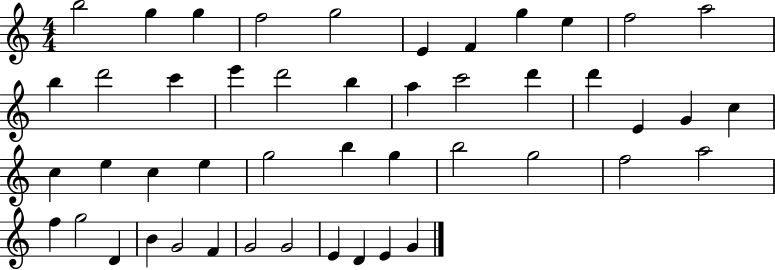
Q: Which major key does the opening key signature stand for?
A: C major